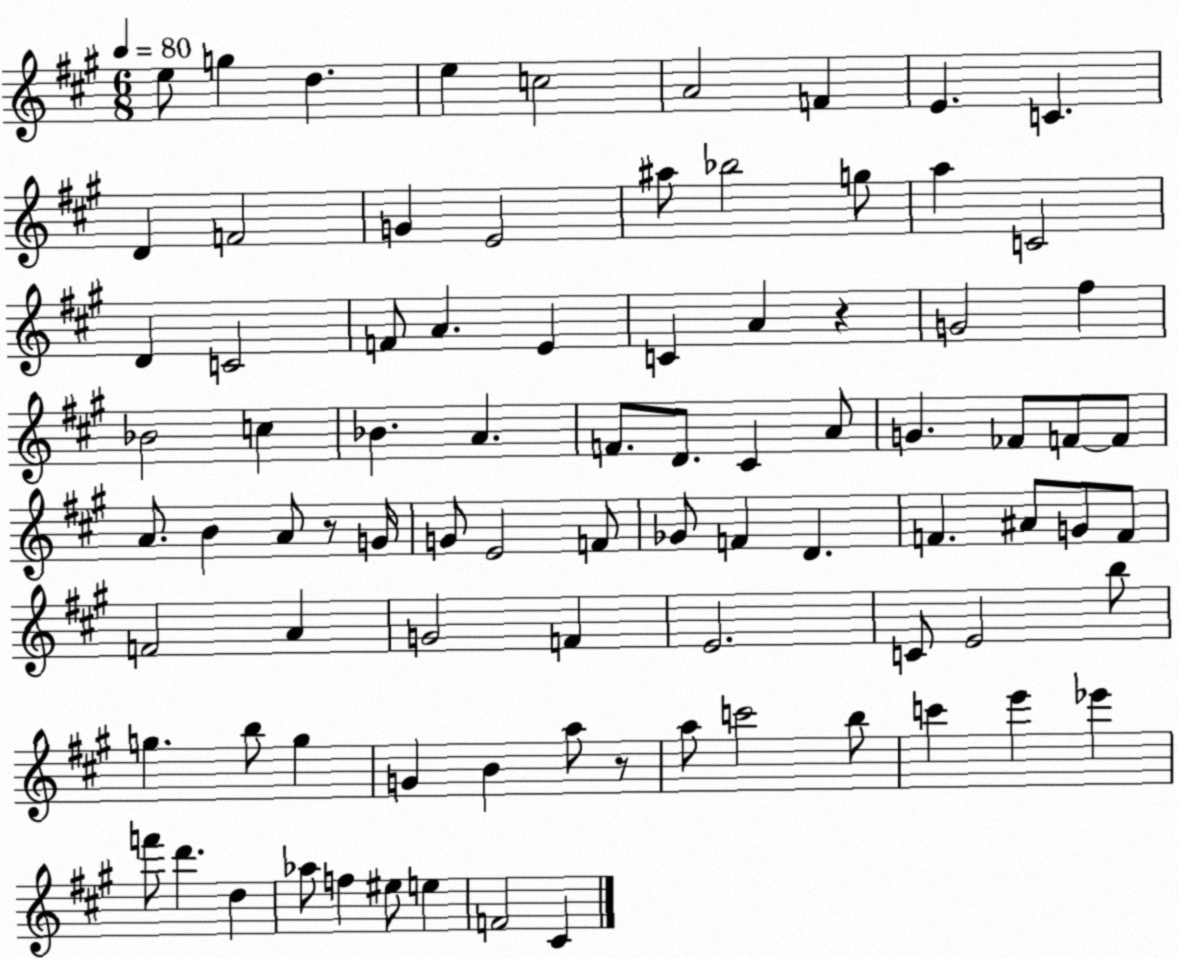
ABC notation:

X:1
T:
M:6/8
L:1/8
Q:1/4=80
K:A
e =g2 d3 | e2 =c4 | A4 =F2 | E3 =C3 |
D2 =F4 | =G2 E4 | ^a _b4 =g | a2 =C4 |
D2 =C4 | =F A3 E2 | =C2 A2 z2 | =G4 f2 |
_B4 =c2 | _B3 A3 | =F3/2 D3/2 C2 A | =G3 _F =F- =F |
A3/2 B2 A z =G/2 | =G E4 =F | _G =F2 D3 | =F3 ^A =G =F |
=F4 A2 | =G4 =F2 | E6 | =C E4 b |
=g3 b =g2 | =G2 B2 a z | a =c'4 b | =c'2 e'2 _e'2 |
=f' d'3 d2 | _a =f2 ^e =e2 | =F4 C2 |]